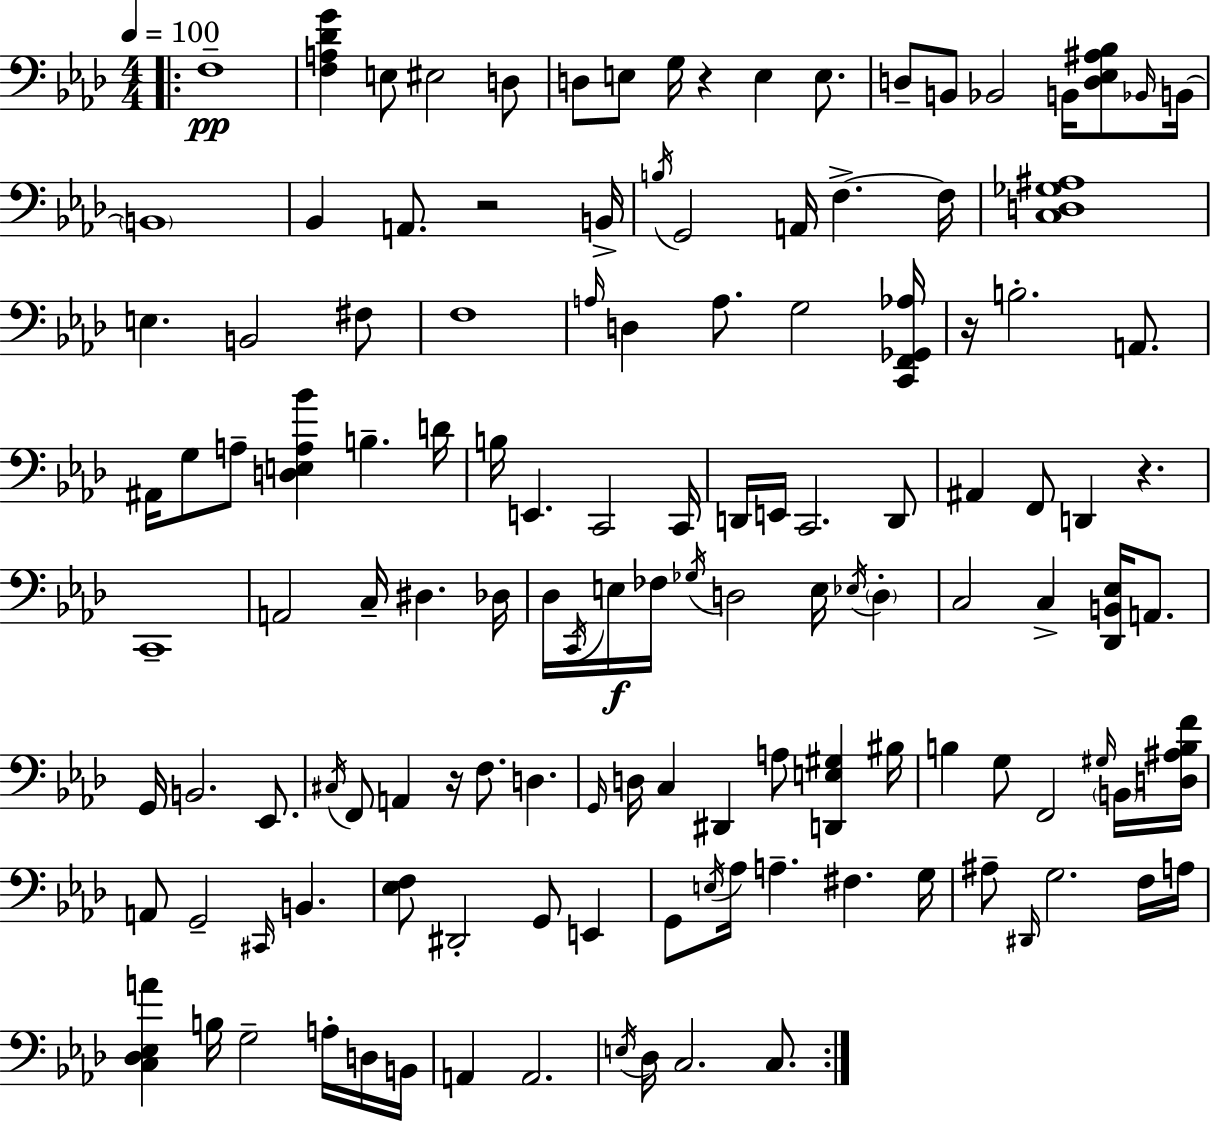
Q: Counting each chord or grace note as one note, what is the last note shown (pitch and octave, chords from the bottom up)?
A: C3